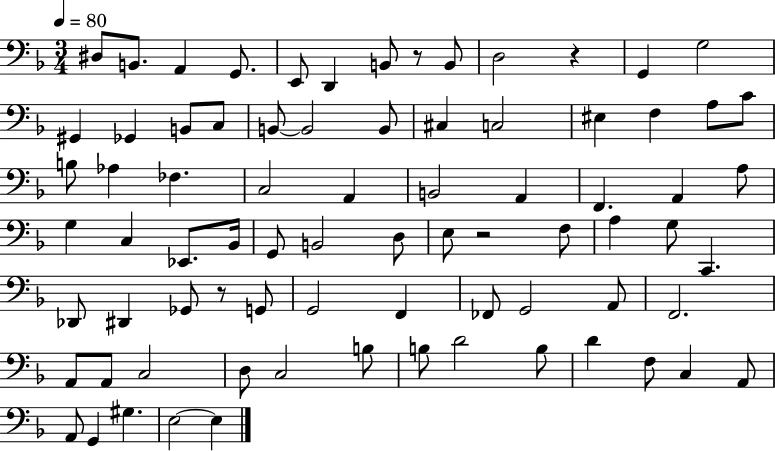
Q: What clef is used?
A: bass